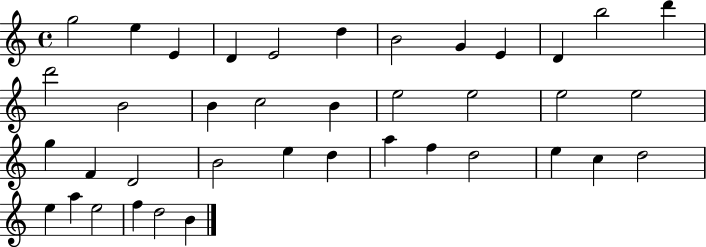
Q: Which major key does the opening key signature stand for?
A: C major